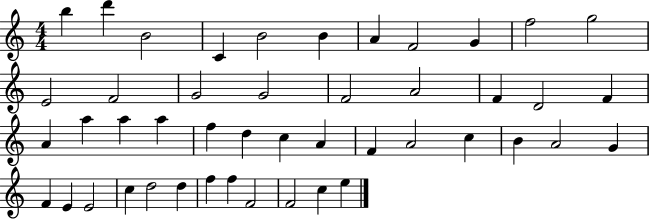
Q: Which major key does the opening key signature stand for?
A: C major